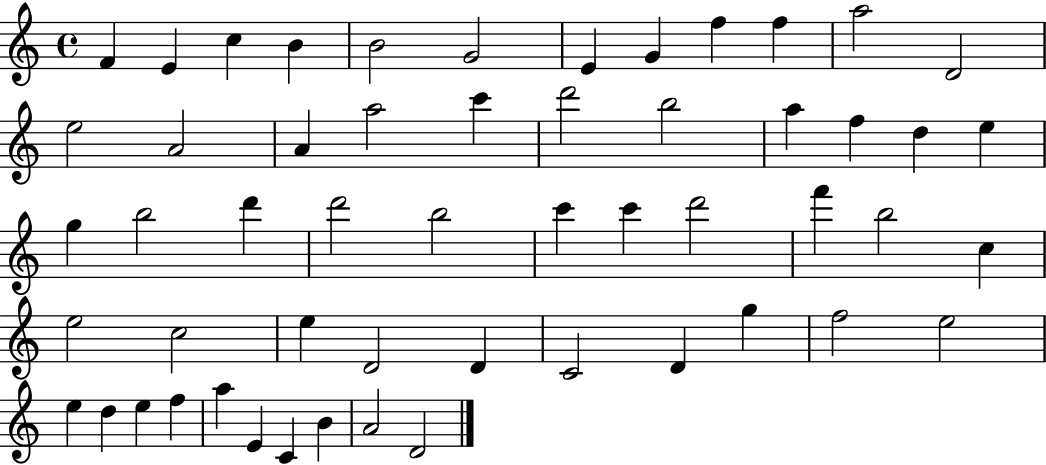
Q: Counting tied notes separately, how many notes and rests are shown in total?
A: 54